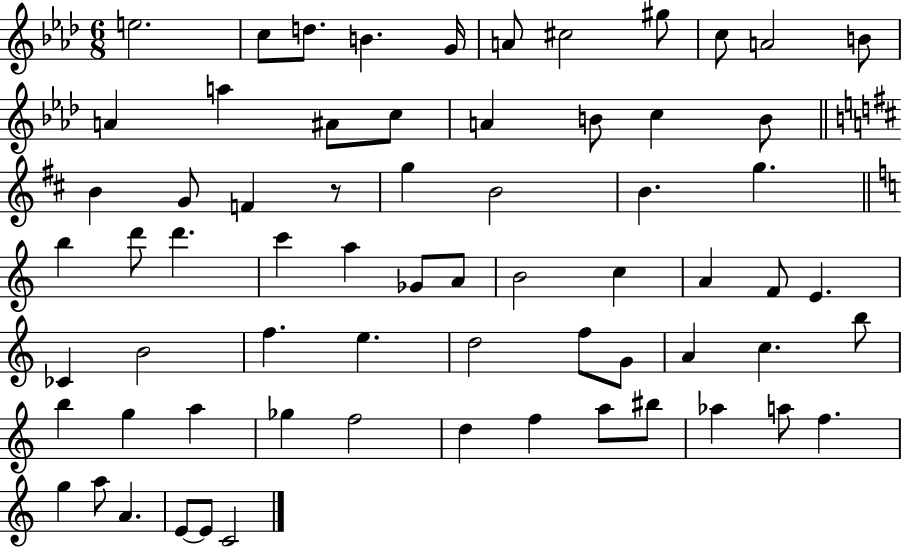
{
  \clef treble
  \numericTimeSignature
  \time 6/8
  \key aes \major
  e''2. | c''8 d''8. b'4. g'16 | a'8 cis''2 gis''8 | c''8 a'2 b'8 | \break a'4 a''4 ais'8 c''8 | a'4 b'8 c''4 b'8 | \bar "||" \break \key d \major b'4 g'8 f'4 r8 | g''4 b'2 | b'4. g''4. | \bar "||" \break \key c \major b''4 d'''8 d'''4. | c'''4 a''4 ges'8 a'8 | b'2 c''4 | a'4 f'8 e'4. | \break ces'4 b'2 | f''4. e''4. | d''2 f''8 g'8 | a'4 c''4. b''8 | \break b''4 g''4 a''4 | ges''4 f''2 | d''4 f''4 a''8 bis''8 | aes''4 a''8 f''4. | \break g''4 a''8 a'4. | e'8~ e'8 c'2 | \bar "|."
}